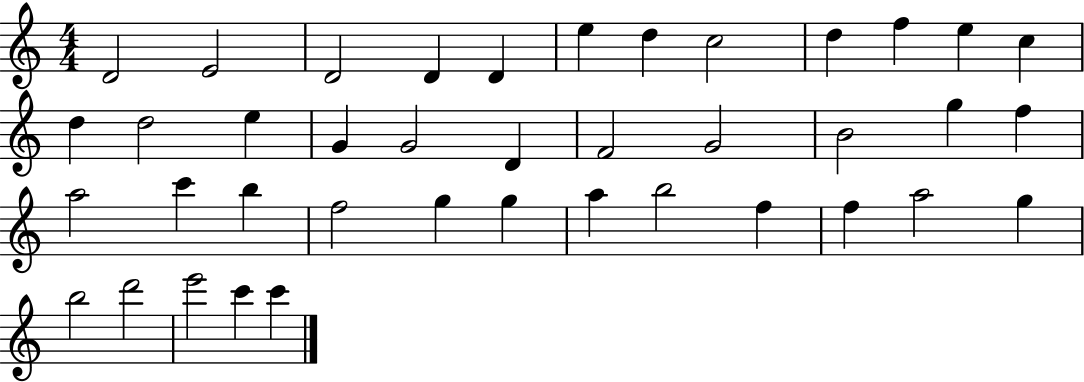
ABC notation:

X:1
T:
M:4/4
L:1/8
K:C
D4 E4 | D4 D2 D2 | e2 d2 c4 | d2 f2 e2 c2 |
d2 d4 e2 | G2 G4 D2 | F4 G4 | B4 g2 f2 |
a4 c'2 b2 | f4 g2 g2 | a2 b4 f2 | f2 a4 g2 |
b4 d'4 | e'4 c'2 c'2 |]